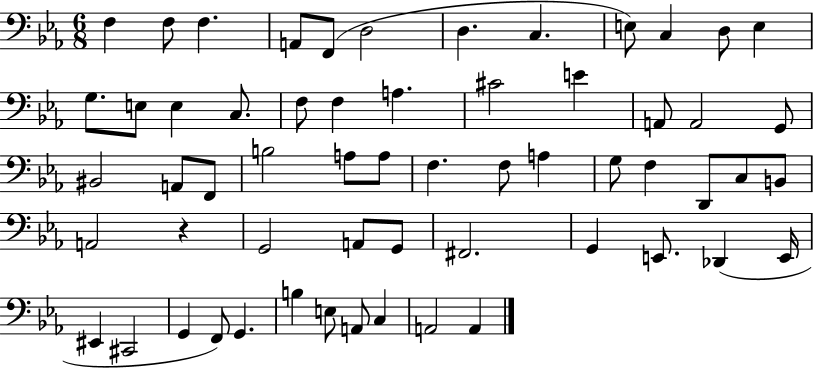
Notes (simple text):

F3/q F3/e F3/q. A2/e F2/e D3/h D3/q. C3/q. E3/e C3/q D3/e E3/q G3/e. E3/e E3/q C3/e. F3/e F3/q A3/q. C#4/h E4/q A2/e A2/h G2/e B#2/h A2/e F2/e B3/h A3/e A3/e F3/q. F3/e A3/q G3/e F3/q D2/e C3/e B2/e A2/h R/q G2/h A2/e G2/e F#2/h. G2/q E2/e. Db2/q E2/s E#2/q C#2/h G2/q F2/e G2/q. B3/q E3/e A2/e C3/q A2/h A2/q